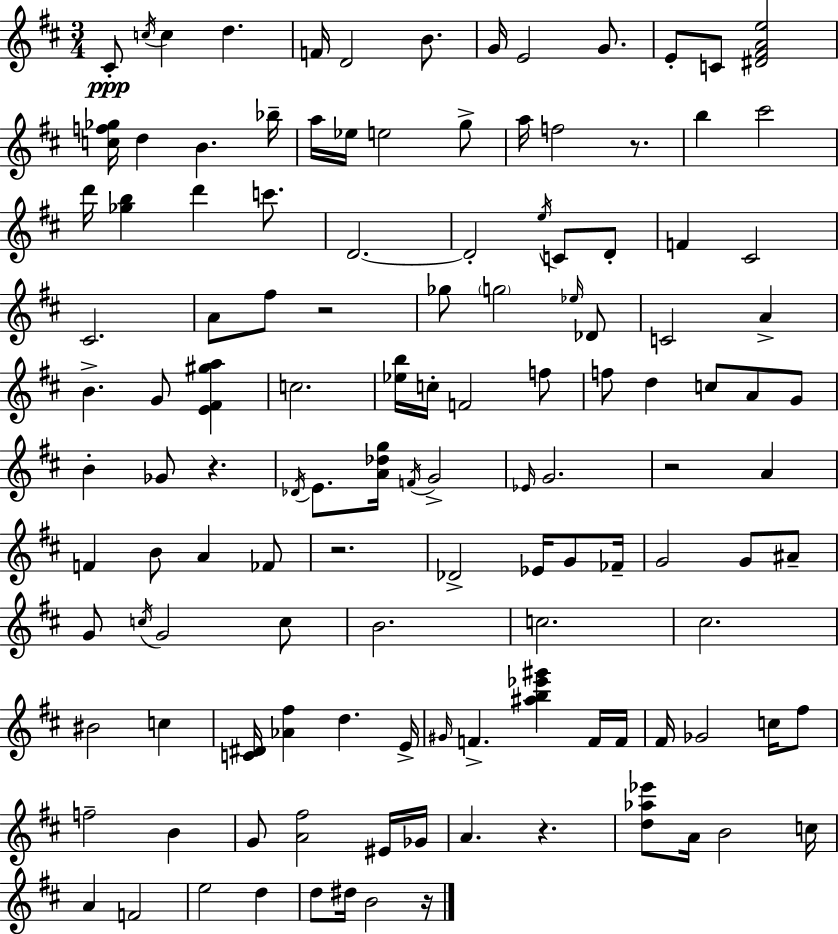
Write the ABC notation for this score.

X:1
T:
M:3/4
L:1/8
K:D
!ppp!.C {/=c/2} =c2 d3 | =F/2 D4 B3/2 | G/2 E4 G3/2 | .E =C [^DFAe]4 |
[=c=f_g]/2 d2 B3 !tenuto!_b/2 | a/2 _e/2 =e4 !accent!g | a/2 =f4 z3/2 | b2 c'4 |
d'/2 [_gb]2 d'2 =c'3/2 | D6- | .D4 {/e/2} =C .D | =F2 C4 |
C6 | A f z4 | _g =g4 {_e/2} _D | =C4 !accent!A2 |
!accent!B3 G [EF^ga]2 | =c6 | [_eb]/2 .=c/2 =F4 =f | =f d2 =c A G |
.B2 _G z3 | {/_D/2} E3/2 [A_dg]/2 {/=F/2} !accent!G4 | {_E/2} G6 | z4 A2 |
=F2 B A2 _F | z6 | !accent!_D4 _E/2 G !tenuto!_F/2 | G4 G !tenuto!^A |
G {/=c/2} G4 =c | B6 | =c6 | c6 |
^B4 =c2 | [=C^D]/2 [_Af]2 =d3 !accent!E/2 | {^G/2} !accent!=F3 [^ab_e'^g']2 =F/2 =F/2 | F/2 _G4 =c/2 f |
!tenuto!=f4 B2 | G [Af]4 ^E/2 _G/2 | A3 z3 | [d_a_e'] =A/2 B4 =c/2 |
A2 =F4 | e4 d2 | d ^d/2 B4 z/2 |]